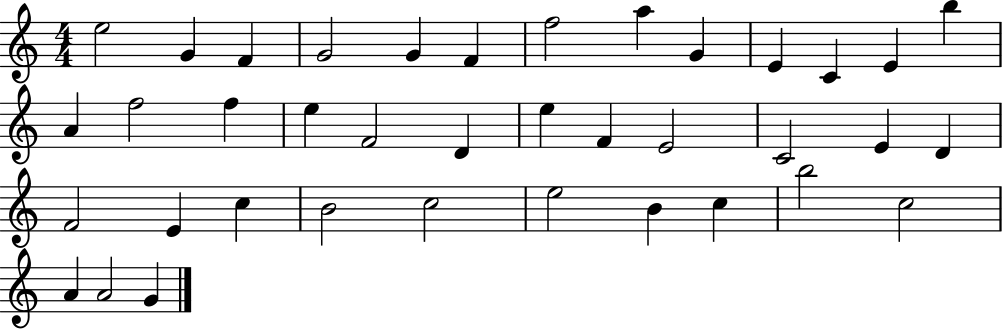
E5/h G4/q F4/q G4/h G4/q F4/q F5/h A5/q G4/q E4/q C4/q E4/q B5/q A4/q F5/h F5/q E5/q F4/h D4/q E5/q F4/q E4/h C4/h E4/q D4/q F4/h E4/q C5/q B4/h C5/h E5/h B4/q C5/q B5/h C5/h A4/q A4/h G4/q